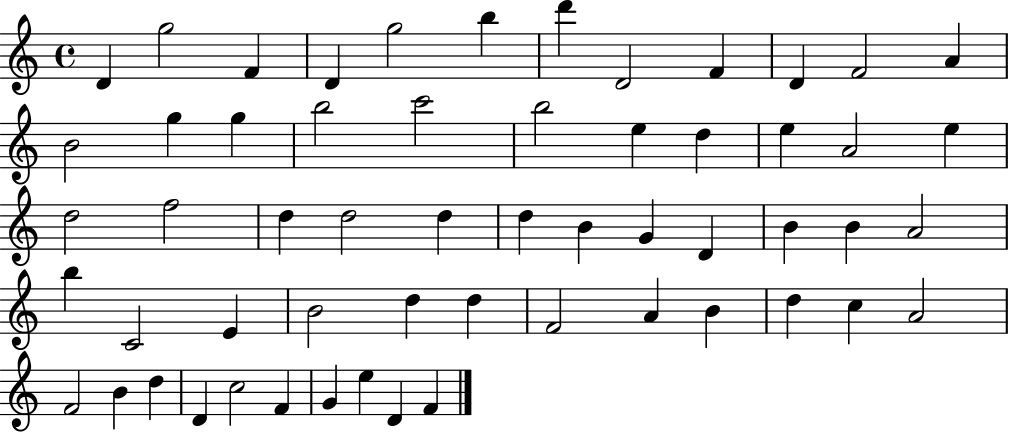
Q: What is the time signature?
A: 4/4